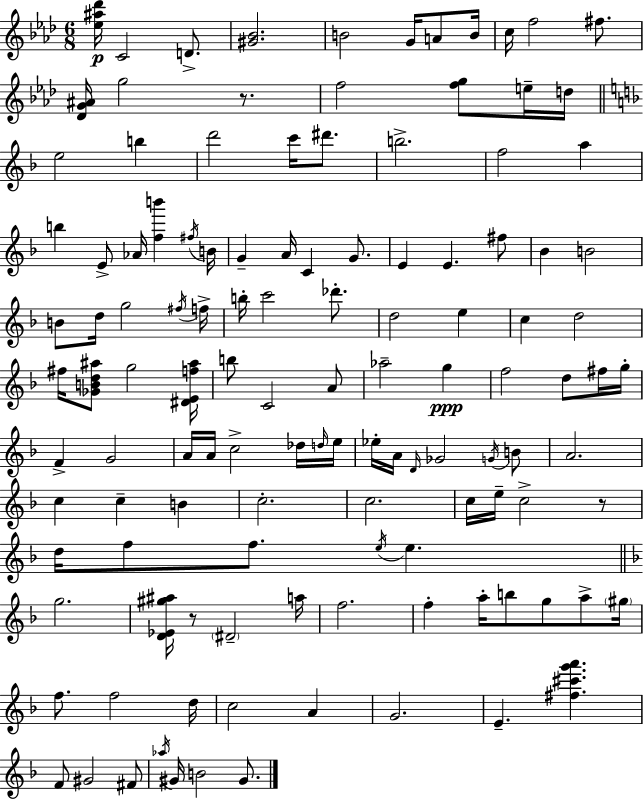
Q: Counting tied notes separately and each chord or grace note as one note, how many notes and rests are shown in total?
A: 122